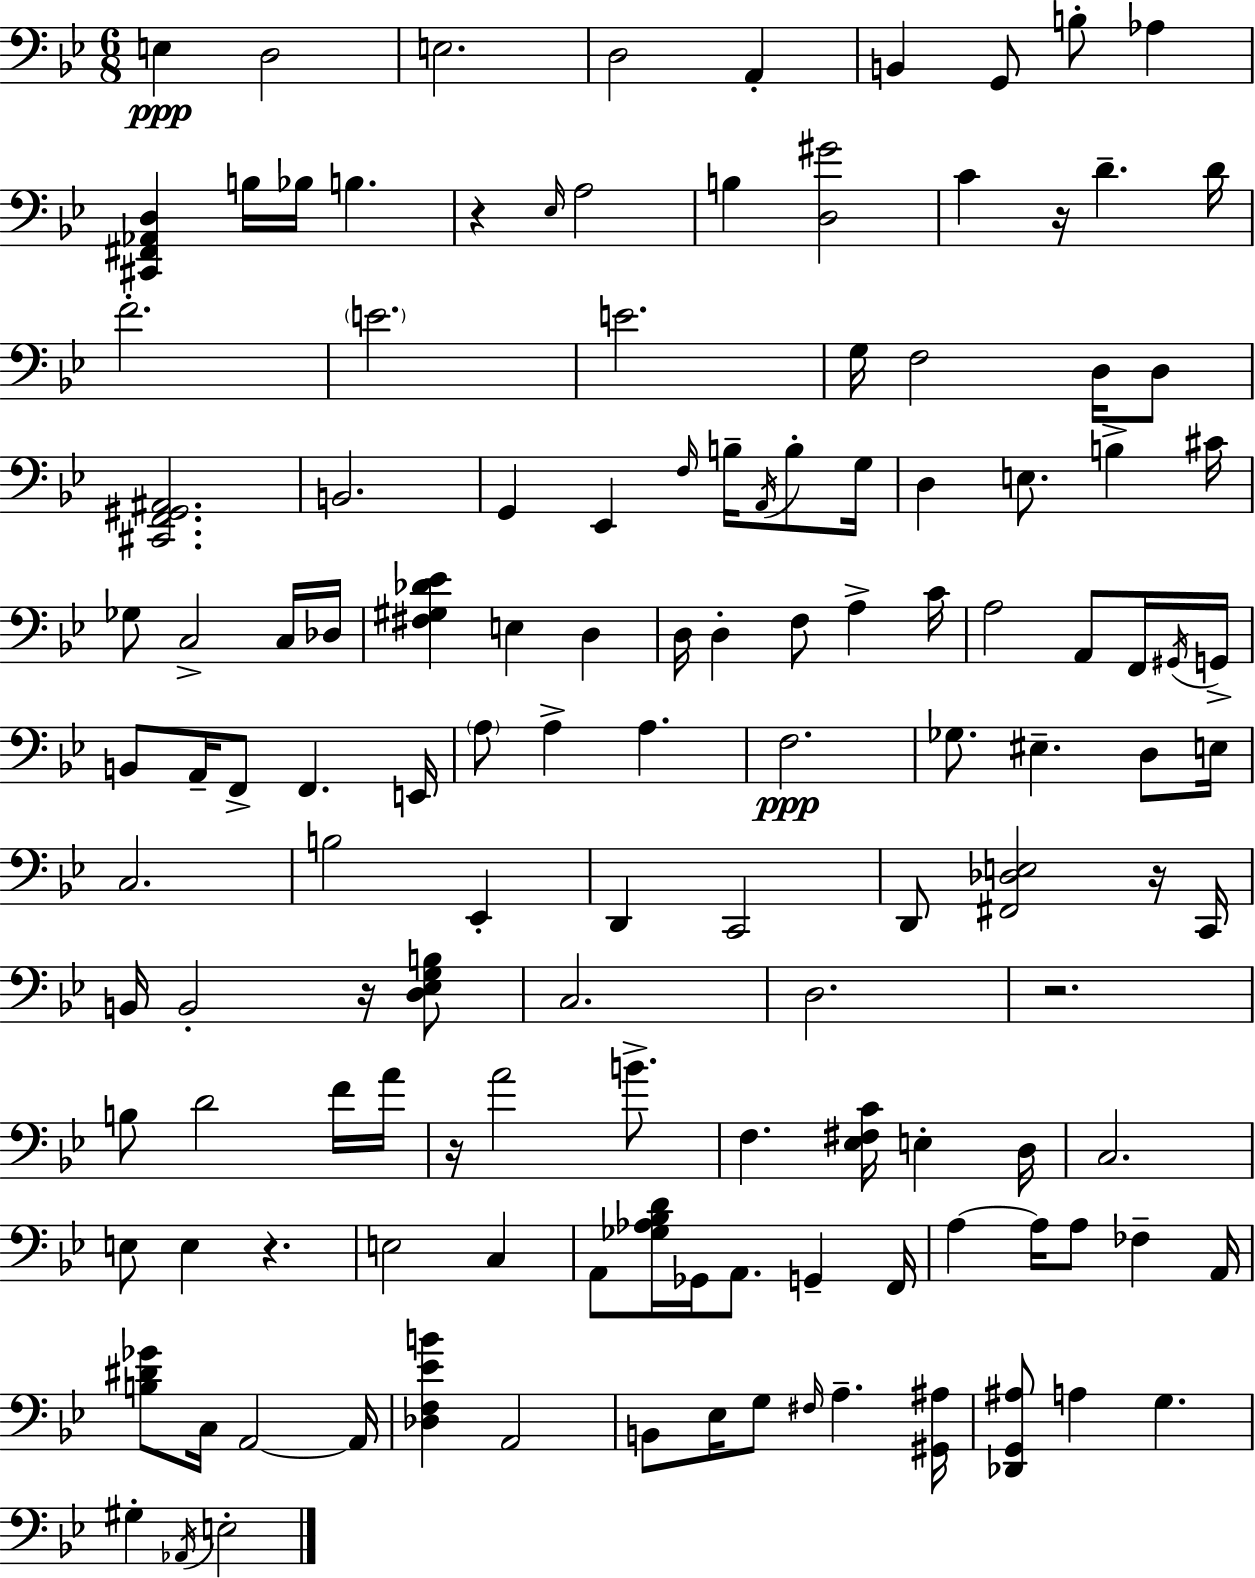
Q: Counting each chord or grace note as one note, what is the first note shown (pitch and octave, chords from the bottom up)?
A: E3